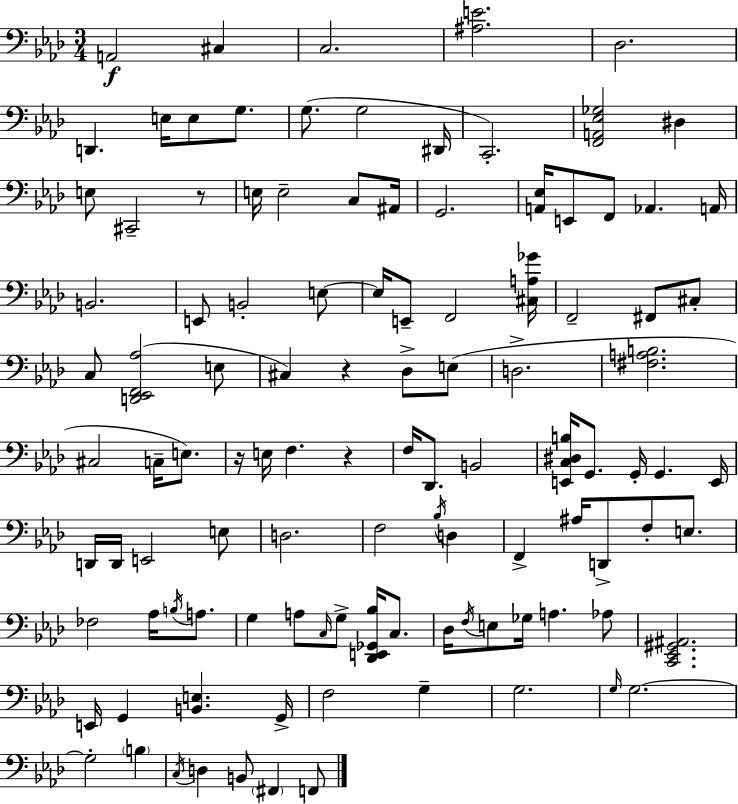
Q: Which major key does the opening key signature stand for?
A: Ab major